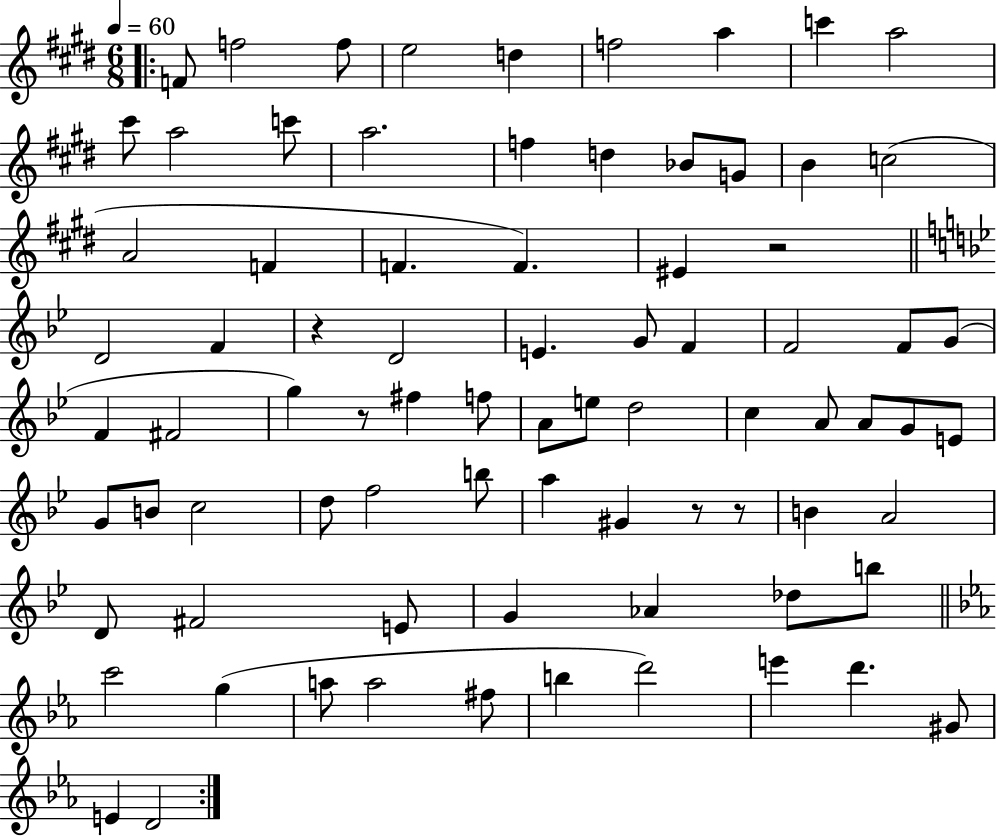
{
  \clef treble
  \numericTimeSignature
  \time 6/8
  \key e \major
  \tempo 4 = 60
  \repeat volta 2 { \bar ".|:" f'8 f''2 f''8 | e''2 d''4 | f''2 a''4 | c'''4 a''2 | \break cis'''8 a''2 c'''8 | a''2. | f''4 d''4 bes'8 g'8 | b'4 c''2( | \break a'2 f'4 | f'4. f'4.) | eis'4 r2 | \bar "||" \break \key bes \major d'2 f'4 | r4 d'2 | e'4. g'8 f'4 | f'2 f'8 g'8( | \break f'4 fis'2 | g''4) r8 fis''4 f''8 | a'8 e''8 d''2 | c''4 a'8 a'8 g'8 e'8 | \break g'8 b'8 c''2 | d''8 f''2 b''8 | a''4 gis'4 r8 r8 | b'4 a'2 | \break d'8 fis'2 e'8 | g'4 aes'4 des''8 b''8 | \bar "||" \break \key c \minor c'''2 g''4( | a''8 a''2 fis''8 | b''4 d'''2) | e'''4 d'''4. gis'8 | \break e'4 d'2 | }
}